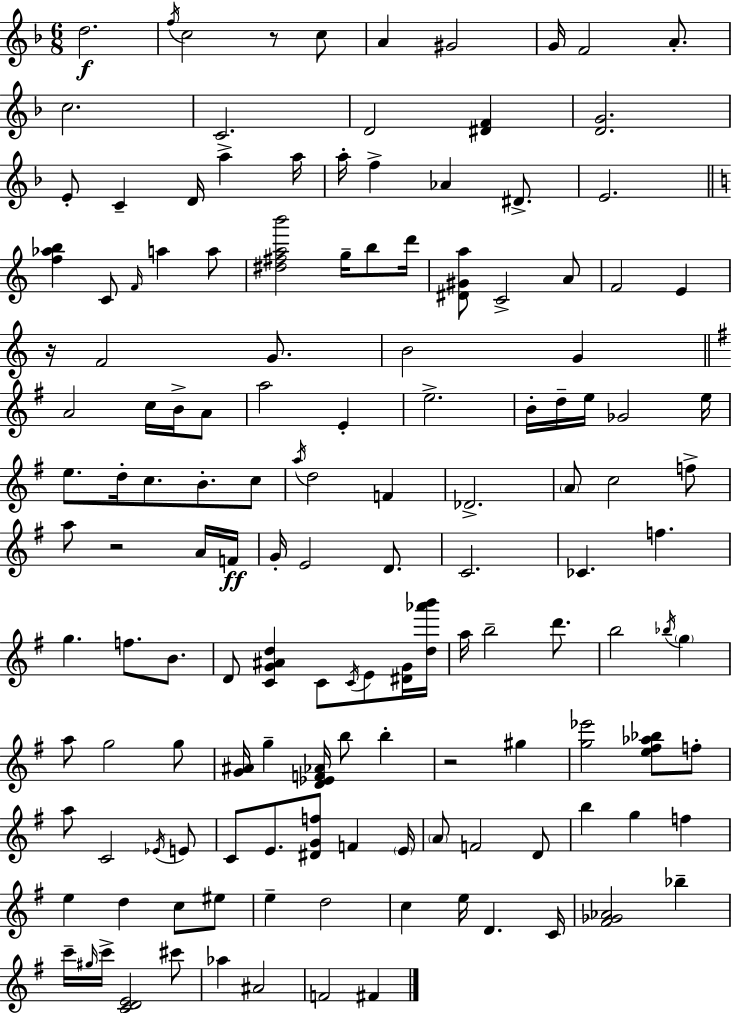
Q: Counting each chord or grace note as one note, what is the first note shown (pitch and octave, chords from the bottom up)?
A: D5